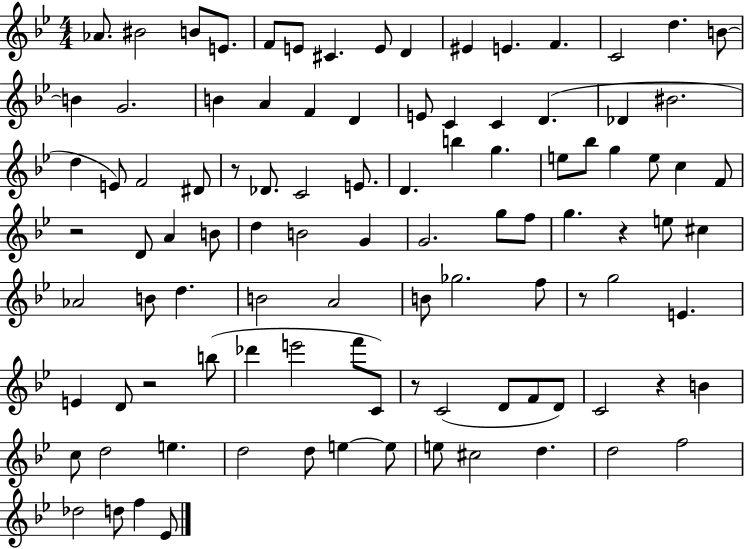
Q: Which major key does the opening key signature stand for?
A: Bb major